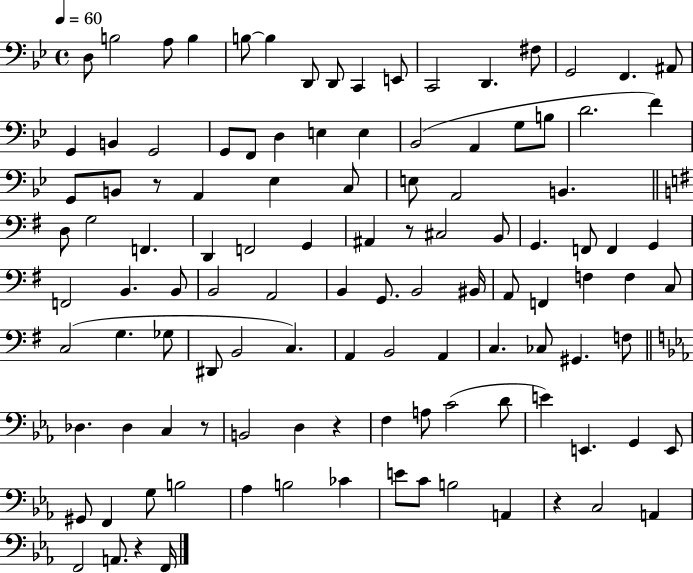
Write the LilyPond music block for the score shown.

{
  \clef bass
  \time 4/4
  \defaultTimeSignature
  \key bes \major
  \tempo 4 = 60
  d8 b2 a8 b4 | b8~ b4 d,8 d,8 c,4 e,8 | c,2 d,4. fis8 | g,2 f,4. ais,8 | \break g,4 b,4 g,2 | g,8 f,8 d4 e4 e4 | bes,2( a,4 g8 b8 | d'2. f'4) | \break g,8 b,8 r8 a,4 ees4 c8 | e8 a,2 b,4. | \bar "||" \break \key e \minor d8 g2 f,4. | d,4 f,2 g,4 | ais,4 r8 cis2 b,8 | g,4. f,8 f,4 g,4 | \break f,2 b,4. b,8 | b,2 a,2 | b,4 g,8. b,2 bis,16 | a,8 f,4 f4 f4 c8 | \break c2( g4. ges8 | dis,8 b,2 c4.) | a,4 b,2 a,4 | c4. ces8 gis,4. f8 | \break \bar "||" \break \key ees \major des4. des4 c4 r8 | b,2 d4 r4 | f4 a8 c'2( d'8 | e'4) e,4. g,4 e,8 | \break gis,8 f,4 g8 b2 | aes4 b2 ces'4 | e'8 c'8 b2 a,4 | r4 c2 a,4 | \break f,2 a,8. r4 f,16 | \bar "|."
}